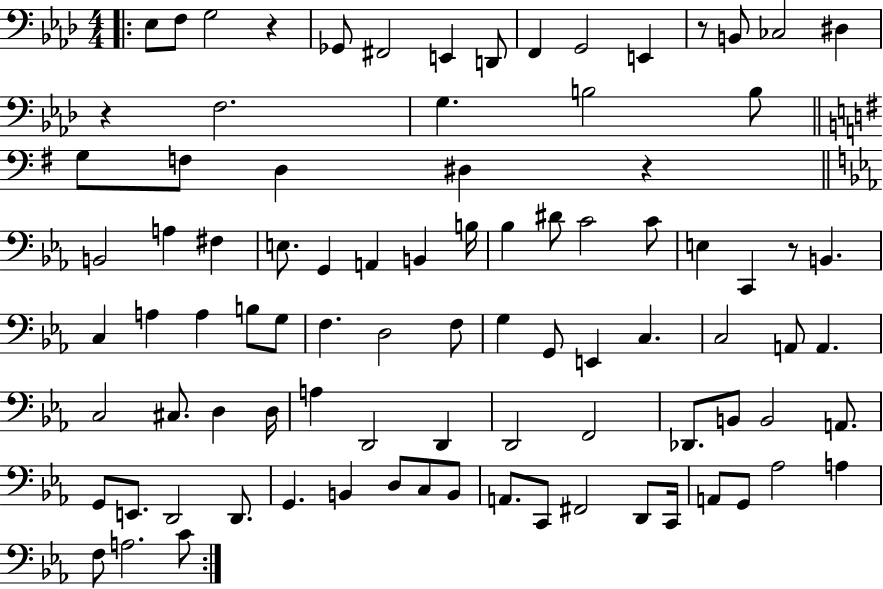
{
  \clef bass
  \numericTimeSignature
  \time 4/4
  \key aes \major
  \repeat volta 2 { \bar ".|:" ees8 f8 g2 r4 | ges,8 fis,2 e,4 d,8 | f,4 g,2 e,4 | r8 b,8 ces2 dis4 | \break r4 f2. | g4. b2 b8 | \bar "||" \break \key g \major g8 f8 d4 dis4 r4 | \bar "||" \break \key c \minor b,2 a4 fis4 | e8. g,4 a,4 b,4 b16 | bes4 dis'8 c'2 c'8 | e4 c,4 r8 b,4. | \break c4 a4 a4 b8 g8 | f4. d2 f8 | g4 g,8 e,4 c4. | c2 a,8 a,4. | \break c2 cis8. d4 d16 | a4 d,2 d,4 | d,2 f,2 | des,8. b,8 b,2 a,8. | \break g,8 e,8. d,2 d,8. | g,4. b,4 d8 c8 b,8 | a,8. c,8 fis,2 d,8 c,16 | a,8 g,8 aes2 a4 | \break f8 a2. c'8 | }
}